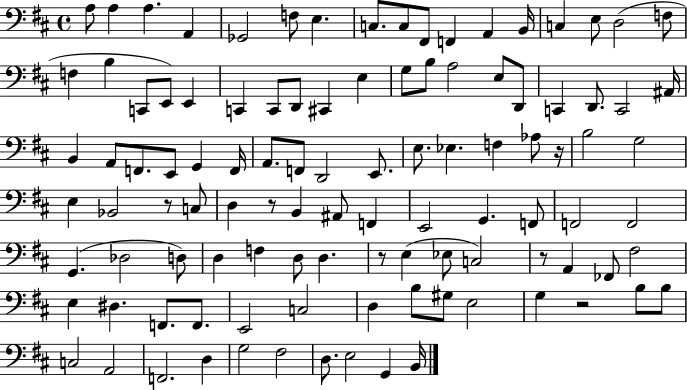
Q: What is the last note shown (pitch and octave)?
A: B2